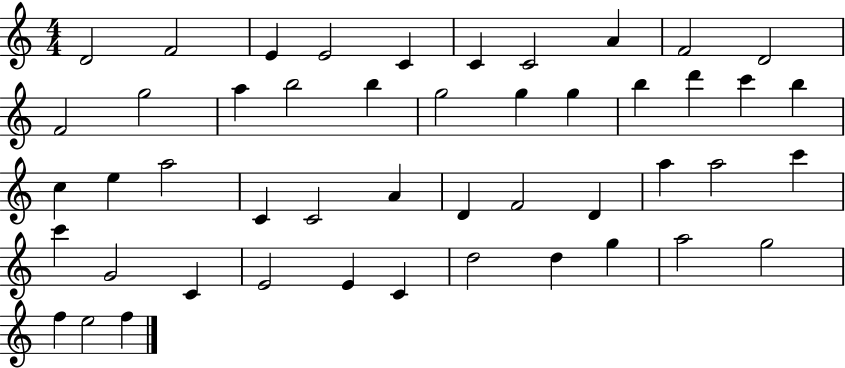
X:1
T:
M:4/4
L:1/8
K:C
D4 F4 | E2 E4 C2 | C2 C4 A2 | F4 D4 |
F4 g4 | a2 b4 b2 | g4 g2 g2 | b2 d'2 c'2 b2 |
c2 e2 a4 | C2 C4 A2 | D2 F4 D2 | a2 a4 c'2 |
c'2 G4 C2 | E4 E2 C2 | d4 d2 g2 | a4 g4 |
f2 e4 f2 |]